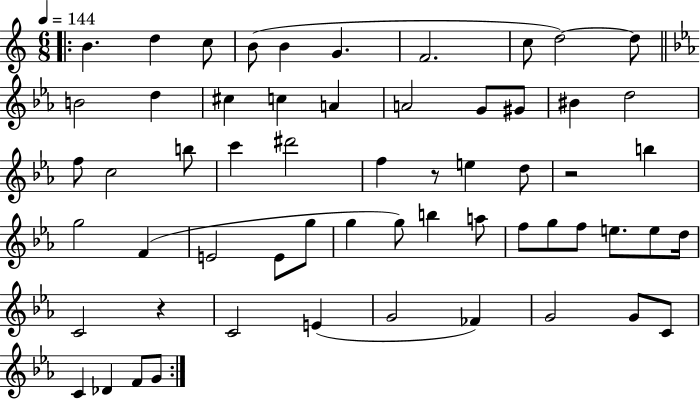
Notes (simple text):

B4/q. D5/q C5/e B4/e B4/q G4/q. F4/h. C5/e D5/h D5/e B4/h D5/q C#5/q C5/q A4/q A4/h G4/e G#4/e B#4/q D5/h F5/e C5/h B5/e C6/q D#6/h F5/q R/e E5/q D5/e R/h B5/q G5/h F4/q E4/h E4/e G5/e G5/q G5/e B5/q A5/e F5/e G5/e F5/e E5/e. E5/e D5/s C4/h R/q C4/h E4/q G4/h Fb4/q G4/h G4/e C4/e C4/q Db4/q F4/e G4/e